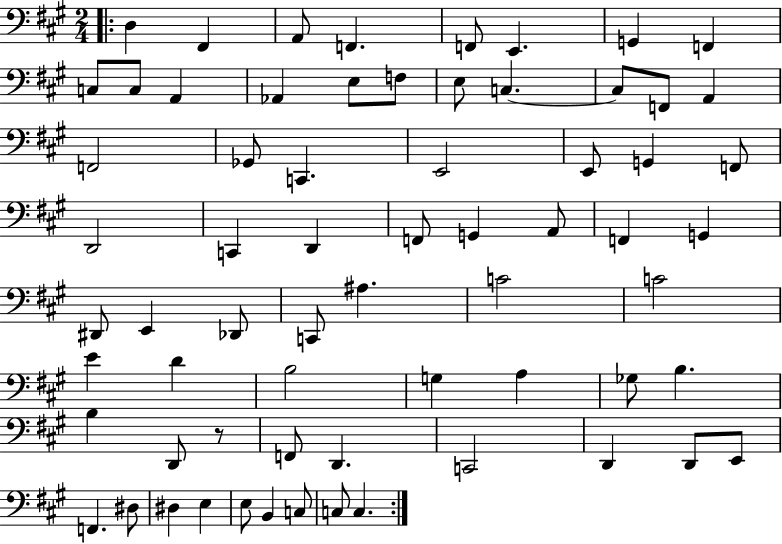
{
  \clef bass
  \numericTimeSignature
  \time 2/4
  \key a \major
  \repeat volta 2 { \bar ".|:" d4 fis,4 | a,8 f,4. | f,8 e,4. | g,4 f,4 | \break c8 c8 a,4 | aes,4 e8 f8 | e8 c4.~ | c8 f,8 a,4 | \break f,2 | ges,8 c,4. | e,2 | e,8 g,4 f,8 | \break d,2 | c,4 d,4 | f,8 g,4 a,8 | f,4 g,4 | \break dis,8 e,4 des,8 | c,8 ais4. | c'2 | c'2 | \break e'4 d'4 | b2 | g4 a4 | ges8 b4. | \break b4 d,8 r8 | f,8 d,4. | c,2 | d,4 d,8 e,8 | \break f,4. dis8 | dis4 e4 | e8 b,4 c8 | c8 c4. | \break }
}